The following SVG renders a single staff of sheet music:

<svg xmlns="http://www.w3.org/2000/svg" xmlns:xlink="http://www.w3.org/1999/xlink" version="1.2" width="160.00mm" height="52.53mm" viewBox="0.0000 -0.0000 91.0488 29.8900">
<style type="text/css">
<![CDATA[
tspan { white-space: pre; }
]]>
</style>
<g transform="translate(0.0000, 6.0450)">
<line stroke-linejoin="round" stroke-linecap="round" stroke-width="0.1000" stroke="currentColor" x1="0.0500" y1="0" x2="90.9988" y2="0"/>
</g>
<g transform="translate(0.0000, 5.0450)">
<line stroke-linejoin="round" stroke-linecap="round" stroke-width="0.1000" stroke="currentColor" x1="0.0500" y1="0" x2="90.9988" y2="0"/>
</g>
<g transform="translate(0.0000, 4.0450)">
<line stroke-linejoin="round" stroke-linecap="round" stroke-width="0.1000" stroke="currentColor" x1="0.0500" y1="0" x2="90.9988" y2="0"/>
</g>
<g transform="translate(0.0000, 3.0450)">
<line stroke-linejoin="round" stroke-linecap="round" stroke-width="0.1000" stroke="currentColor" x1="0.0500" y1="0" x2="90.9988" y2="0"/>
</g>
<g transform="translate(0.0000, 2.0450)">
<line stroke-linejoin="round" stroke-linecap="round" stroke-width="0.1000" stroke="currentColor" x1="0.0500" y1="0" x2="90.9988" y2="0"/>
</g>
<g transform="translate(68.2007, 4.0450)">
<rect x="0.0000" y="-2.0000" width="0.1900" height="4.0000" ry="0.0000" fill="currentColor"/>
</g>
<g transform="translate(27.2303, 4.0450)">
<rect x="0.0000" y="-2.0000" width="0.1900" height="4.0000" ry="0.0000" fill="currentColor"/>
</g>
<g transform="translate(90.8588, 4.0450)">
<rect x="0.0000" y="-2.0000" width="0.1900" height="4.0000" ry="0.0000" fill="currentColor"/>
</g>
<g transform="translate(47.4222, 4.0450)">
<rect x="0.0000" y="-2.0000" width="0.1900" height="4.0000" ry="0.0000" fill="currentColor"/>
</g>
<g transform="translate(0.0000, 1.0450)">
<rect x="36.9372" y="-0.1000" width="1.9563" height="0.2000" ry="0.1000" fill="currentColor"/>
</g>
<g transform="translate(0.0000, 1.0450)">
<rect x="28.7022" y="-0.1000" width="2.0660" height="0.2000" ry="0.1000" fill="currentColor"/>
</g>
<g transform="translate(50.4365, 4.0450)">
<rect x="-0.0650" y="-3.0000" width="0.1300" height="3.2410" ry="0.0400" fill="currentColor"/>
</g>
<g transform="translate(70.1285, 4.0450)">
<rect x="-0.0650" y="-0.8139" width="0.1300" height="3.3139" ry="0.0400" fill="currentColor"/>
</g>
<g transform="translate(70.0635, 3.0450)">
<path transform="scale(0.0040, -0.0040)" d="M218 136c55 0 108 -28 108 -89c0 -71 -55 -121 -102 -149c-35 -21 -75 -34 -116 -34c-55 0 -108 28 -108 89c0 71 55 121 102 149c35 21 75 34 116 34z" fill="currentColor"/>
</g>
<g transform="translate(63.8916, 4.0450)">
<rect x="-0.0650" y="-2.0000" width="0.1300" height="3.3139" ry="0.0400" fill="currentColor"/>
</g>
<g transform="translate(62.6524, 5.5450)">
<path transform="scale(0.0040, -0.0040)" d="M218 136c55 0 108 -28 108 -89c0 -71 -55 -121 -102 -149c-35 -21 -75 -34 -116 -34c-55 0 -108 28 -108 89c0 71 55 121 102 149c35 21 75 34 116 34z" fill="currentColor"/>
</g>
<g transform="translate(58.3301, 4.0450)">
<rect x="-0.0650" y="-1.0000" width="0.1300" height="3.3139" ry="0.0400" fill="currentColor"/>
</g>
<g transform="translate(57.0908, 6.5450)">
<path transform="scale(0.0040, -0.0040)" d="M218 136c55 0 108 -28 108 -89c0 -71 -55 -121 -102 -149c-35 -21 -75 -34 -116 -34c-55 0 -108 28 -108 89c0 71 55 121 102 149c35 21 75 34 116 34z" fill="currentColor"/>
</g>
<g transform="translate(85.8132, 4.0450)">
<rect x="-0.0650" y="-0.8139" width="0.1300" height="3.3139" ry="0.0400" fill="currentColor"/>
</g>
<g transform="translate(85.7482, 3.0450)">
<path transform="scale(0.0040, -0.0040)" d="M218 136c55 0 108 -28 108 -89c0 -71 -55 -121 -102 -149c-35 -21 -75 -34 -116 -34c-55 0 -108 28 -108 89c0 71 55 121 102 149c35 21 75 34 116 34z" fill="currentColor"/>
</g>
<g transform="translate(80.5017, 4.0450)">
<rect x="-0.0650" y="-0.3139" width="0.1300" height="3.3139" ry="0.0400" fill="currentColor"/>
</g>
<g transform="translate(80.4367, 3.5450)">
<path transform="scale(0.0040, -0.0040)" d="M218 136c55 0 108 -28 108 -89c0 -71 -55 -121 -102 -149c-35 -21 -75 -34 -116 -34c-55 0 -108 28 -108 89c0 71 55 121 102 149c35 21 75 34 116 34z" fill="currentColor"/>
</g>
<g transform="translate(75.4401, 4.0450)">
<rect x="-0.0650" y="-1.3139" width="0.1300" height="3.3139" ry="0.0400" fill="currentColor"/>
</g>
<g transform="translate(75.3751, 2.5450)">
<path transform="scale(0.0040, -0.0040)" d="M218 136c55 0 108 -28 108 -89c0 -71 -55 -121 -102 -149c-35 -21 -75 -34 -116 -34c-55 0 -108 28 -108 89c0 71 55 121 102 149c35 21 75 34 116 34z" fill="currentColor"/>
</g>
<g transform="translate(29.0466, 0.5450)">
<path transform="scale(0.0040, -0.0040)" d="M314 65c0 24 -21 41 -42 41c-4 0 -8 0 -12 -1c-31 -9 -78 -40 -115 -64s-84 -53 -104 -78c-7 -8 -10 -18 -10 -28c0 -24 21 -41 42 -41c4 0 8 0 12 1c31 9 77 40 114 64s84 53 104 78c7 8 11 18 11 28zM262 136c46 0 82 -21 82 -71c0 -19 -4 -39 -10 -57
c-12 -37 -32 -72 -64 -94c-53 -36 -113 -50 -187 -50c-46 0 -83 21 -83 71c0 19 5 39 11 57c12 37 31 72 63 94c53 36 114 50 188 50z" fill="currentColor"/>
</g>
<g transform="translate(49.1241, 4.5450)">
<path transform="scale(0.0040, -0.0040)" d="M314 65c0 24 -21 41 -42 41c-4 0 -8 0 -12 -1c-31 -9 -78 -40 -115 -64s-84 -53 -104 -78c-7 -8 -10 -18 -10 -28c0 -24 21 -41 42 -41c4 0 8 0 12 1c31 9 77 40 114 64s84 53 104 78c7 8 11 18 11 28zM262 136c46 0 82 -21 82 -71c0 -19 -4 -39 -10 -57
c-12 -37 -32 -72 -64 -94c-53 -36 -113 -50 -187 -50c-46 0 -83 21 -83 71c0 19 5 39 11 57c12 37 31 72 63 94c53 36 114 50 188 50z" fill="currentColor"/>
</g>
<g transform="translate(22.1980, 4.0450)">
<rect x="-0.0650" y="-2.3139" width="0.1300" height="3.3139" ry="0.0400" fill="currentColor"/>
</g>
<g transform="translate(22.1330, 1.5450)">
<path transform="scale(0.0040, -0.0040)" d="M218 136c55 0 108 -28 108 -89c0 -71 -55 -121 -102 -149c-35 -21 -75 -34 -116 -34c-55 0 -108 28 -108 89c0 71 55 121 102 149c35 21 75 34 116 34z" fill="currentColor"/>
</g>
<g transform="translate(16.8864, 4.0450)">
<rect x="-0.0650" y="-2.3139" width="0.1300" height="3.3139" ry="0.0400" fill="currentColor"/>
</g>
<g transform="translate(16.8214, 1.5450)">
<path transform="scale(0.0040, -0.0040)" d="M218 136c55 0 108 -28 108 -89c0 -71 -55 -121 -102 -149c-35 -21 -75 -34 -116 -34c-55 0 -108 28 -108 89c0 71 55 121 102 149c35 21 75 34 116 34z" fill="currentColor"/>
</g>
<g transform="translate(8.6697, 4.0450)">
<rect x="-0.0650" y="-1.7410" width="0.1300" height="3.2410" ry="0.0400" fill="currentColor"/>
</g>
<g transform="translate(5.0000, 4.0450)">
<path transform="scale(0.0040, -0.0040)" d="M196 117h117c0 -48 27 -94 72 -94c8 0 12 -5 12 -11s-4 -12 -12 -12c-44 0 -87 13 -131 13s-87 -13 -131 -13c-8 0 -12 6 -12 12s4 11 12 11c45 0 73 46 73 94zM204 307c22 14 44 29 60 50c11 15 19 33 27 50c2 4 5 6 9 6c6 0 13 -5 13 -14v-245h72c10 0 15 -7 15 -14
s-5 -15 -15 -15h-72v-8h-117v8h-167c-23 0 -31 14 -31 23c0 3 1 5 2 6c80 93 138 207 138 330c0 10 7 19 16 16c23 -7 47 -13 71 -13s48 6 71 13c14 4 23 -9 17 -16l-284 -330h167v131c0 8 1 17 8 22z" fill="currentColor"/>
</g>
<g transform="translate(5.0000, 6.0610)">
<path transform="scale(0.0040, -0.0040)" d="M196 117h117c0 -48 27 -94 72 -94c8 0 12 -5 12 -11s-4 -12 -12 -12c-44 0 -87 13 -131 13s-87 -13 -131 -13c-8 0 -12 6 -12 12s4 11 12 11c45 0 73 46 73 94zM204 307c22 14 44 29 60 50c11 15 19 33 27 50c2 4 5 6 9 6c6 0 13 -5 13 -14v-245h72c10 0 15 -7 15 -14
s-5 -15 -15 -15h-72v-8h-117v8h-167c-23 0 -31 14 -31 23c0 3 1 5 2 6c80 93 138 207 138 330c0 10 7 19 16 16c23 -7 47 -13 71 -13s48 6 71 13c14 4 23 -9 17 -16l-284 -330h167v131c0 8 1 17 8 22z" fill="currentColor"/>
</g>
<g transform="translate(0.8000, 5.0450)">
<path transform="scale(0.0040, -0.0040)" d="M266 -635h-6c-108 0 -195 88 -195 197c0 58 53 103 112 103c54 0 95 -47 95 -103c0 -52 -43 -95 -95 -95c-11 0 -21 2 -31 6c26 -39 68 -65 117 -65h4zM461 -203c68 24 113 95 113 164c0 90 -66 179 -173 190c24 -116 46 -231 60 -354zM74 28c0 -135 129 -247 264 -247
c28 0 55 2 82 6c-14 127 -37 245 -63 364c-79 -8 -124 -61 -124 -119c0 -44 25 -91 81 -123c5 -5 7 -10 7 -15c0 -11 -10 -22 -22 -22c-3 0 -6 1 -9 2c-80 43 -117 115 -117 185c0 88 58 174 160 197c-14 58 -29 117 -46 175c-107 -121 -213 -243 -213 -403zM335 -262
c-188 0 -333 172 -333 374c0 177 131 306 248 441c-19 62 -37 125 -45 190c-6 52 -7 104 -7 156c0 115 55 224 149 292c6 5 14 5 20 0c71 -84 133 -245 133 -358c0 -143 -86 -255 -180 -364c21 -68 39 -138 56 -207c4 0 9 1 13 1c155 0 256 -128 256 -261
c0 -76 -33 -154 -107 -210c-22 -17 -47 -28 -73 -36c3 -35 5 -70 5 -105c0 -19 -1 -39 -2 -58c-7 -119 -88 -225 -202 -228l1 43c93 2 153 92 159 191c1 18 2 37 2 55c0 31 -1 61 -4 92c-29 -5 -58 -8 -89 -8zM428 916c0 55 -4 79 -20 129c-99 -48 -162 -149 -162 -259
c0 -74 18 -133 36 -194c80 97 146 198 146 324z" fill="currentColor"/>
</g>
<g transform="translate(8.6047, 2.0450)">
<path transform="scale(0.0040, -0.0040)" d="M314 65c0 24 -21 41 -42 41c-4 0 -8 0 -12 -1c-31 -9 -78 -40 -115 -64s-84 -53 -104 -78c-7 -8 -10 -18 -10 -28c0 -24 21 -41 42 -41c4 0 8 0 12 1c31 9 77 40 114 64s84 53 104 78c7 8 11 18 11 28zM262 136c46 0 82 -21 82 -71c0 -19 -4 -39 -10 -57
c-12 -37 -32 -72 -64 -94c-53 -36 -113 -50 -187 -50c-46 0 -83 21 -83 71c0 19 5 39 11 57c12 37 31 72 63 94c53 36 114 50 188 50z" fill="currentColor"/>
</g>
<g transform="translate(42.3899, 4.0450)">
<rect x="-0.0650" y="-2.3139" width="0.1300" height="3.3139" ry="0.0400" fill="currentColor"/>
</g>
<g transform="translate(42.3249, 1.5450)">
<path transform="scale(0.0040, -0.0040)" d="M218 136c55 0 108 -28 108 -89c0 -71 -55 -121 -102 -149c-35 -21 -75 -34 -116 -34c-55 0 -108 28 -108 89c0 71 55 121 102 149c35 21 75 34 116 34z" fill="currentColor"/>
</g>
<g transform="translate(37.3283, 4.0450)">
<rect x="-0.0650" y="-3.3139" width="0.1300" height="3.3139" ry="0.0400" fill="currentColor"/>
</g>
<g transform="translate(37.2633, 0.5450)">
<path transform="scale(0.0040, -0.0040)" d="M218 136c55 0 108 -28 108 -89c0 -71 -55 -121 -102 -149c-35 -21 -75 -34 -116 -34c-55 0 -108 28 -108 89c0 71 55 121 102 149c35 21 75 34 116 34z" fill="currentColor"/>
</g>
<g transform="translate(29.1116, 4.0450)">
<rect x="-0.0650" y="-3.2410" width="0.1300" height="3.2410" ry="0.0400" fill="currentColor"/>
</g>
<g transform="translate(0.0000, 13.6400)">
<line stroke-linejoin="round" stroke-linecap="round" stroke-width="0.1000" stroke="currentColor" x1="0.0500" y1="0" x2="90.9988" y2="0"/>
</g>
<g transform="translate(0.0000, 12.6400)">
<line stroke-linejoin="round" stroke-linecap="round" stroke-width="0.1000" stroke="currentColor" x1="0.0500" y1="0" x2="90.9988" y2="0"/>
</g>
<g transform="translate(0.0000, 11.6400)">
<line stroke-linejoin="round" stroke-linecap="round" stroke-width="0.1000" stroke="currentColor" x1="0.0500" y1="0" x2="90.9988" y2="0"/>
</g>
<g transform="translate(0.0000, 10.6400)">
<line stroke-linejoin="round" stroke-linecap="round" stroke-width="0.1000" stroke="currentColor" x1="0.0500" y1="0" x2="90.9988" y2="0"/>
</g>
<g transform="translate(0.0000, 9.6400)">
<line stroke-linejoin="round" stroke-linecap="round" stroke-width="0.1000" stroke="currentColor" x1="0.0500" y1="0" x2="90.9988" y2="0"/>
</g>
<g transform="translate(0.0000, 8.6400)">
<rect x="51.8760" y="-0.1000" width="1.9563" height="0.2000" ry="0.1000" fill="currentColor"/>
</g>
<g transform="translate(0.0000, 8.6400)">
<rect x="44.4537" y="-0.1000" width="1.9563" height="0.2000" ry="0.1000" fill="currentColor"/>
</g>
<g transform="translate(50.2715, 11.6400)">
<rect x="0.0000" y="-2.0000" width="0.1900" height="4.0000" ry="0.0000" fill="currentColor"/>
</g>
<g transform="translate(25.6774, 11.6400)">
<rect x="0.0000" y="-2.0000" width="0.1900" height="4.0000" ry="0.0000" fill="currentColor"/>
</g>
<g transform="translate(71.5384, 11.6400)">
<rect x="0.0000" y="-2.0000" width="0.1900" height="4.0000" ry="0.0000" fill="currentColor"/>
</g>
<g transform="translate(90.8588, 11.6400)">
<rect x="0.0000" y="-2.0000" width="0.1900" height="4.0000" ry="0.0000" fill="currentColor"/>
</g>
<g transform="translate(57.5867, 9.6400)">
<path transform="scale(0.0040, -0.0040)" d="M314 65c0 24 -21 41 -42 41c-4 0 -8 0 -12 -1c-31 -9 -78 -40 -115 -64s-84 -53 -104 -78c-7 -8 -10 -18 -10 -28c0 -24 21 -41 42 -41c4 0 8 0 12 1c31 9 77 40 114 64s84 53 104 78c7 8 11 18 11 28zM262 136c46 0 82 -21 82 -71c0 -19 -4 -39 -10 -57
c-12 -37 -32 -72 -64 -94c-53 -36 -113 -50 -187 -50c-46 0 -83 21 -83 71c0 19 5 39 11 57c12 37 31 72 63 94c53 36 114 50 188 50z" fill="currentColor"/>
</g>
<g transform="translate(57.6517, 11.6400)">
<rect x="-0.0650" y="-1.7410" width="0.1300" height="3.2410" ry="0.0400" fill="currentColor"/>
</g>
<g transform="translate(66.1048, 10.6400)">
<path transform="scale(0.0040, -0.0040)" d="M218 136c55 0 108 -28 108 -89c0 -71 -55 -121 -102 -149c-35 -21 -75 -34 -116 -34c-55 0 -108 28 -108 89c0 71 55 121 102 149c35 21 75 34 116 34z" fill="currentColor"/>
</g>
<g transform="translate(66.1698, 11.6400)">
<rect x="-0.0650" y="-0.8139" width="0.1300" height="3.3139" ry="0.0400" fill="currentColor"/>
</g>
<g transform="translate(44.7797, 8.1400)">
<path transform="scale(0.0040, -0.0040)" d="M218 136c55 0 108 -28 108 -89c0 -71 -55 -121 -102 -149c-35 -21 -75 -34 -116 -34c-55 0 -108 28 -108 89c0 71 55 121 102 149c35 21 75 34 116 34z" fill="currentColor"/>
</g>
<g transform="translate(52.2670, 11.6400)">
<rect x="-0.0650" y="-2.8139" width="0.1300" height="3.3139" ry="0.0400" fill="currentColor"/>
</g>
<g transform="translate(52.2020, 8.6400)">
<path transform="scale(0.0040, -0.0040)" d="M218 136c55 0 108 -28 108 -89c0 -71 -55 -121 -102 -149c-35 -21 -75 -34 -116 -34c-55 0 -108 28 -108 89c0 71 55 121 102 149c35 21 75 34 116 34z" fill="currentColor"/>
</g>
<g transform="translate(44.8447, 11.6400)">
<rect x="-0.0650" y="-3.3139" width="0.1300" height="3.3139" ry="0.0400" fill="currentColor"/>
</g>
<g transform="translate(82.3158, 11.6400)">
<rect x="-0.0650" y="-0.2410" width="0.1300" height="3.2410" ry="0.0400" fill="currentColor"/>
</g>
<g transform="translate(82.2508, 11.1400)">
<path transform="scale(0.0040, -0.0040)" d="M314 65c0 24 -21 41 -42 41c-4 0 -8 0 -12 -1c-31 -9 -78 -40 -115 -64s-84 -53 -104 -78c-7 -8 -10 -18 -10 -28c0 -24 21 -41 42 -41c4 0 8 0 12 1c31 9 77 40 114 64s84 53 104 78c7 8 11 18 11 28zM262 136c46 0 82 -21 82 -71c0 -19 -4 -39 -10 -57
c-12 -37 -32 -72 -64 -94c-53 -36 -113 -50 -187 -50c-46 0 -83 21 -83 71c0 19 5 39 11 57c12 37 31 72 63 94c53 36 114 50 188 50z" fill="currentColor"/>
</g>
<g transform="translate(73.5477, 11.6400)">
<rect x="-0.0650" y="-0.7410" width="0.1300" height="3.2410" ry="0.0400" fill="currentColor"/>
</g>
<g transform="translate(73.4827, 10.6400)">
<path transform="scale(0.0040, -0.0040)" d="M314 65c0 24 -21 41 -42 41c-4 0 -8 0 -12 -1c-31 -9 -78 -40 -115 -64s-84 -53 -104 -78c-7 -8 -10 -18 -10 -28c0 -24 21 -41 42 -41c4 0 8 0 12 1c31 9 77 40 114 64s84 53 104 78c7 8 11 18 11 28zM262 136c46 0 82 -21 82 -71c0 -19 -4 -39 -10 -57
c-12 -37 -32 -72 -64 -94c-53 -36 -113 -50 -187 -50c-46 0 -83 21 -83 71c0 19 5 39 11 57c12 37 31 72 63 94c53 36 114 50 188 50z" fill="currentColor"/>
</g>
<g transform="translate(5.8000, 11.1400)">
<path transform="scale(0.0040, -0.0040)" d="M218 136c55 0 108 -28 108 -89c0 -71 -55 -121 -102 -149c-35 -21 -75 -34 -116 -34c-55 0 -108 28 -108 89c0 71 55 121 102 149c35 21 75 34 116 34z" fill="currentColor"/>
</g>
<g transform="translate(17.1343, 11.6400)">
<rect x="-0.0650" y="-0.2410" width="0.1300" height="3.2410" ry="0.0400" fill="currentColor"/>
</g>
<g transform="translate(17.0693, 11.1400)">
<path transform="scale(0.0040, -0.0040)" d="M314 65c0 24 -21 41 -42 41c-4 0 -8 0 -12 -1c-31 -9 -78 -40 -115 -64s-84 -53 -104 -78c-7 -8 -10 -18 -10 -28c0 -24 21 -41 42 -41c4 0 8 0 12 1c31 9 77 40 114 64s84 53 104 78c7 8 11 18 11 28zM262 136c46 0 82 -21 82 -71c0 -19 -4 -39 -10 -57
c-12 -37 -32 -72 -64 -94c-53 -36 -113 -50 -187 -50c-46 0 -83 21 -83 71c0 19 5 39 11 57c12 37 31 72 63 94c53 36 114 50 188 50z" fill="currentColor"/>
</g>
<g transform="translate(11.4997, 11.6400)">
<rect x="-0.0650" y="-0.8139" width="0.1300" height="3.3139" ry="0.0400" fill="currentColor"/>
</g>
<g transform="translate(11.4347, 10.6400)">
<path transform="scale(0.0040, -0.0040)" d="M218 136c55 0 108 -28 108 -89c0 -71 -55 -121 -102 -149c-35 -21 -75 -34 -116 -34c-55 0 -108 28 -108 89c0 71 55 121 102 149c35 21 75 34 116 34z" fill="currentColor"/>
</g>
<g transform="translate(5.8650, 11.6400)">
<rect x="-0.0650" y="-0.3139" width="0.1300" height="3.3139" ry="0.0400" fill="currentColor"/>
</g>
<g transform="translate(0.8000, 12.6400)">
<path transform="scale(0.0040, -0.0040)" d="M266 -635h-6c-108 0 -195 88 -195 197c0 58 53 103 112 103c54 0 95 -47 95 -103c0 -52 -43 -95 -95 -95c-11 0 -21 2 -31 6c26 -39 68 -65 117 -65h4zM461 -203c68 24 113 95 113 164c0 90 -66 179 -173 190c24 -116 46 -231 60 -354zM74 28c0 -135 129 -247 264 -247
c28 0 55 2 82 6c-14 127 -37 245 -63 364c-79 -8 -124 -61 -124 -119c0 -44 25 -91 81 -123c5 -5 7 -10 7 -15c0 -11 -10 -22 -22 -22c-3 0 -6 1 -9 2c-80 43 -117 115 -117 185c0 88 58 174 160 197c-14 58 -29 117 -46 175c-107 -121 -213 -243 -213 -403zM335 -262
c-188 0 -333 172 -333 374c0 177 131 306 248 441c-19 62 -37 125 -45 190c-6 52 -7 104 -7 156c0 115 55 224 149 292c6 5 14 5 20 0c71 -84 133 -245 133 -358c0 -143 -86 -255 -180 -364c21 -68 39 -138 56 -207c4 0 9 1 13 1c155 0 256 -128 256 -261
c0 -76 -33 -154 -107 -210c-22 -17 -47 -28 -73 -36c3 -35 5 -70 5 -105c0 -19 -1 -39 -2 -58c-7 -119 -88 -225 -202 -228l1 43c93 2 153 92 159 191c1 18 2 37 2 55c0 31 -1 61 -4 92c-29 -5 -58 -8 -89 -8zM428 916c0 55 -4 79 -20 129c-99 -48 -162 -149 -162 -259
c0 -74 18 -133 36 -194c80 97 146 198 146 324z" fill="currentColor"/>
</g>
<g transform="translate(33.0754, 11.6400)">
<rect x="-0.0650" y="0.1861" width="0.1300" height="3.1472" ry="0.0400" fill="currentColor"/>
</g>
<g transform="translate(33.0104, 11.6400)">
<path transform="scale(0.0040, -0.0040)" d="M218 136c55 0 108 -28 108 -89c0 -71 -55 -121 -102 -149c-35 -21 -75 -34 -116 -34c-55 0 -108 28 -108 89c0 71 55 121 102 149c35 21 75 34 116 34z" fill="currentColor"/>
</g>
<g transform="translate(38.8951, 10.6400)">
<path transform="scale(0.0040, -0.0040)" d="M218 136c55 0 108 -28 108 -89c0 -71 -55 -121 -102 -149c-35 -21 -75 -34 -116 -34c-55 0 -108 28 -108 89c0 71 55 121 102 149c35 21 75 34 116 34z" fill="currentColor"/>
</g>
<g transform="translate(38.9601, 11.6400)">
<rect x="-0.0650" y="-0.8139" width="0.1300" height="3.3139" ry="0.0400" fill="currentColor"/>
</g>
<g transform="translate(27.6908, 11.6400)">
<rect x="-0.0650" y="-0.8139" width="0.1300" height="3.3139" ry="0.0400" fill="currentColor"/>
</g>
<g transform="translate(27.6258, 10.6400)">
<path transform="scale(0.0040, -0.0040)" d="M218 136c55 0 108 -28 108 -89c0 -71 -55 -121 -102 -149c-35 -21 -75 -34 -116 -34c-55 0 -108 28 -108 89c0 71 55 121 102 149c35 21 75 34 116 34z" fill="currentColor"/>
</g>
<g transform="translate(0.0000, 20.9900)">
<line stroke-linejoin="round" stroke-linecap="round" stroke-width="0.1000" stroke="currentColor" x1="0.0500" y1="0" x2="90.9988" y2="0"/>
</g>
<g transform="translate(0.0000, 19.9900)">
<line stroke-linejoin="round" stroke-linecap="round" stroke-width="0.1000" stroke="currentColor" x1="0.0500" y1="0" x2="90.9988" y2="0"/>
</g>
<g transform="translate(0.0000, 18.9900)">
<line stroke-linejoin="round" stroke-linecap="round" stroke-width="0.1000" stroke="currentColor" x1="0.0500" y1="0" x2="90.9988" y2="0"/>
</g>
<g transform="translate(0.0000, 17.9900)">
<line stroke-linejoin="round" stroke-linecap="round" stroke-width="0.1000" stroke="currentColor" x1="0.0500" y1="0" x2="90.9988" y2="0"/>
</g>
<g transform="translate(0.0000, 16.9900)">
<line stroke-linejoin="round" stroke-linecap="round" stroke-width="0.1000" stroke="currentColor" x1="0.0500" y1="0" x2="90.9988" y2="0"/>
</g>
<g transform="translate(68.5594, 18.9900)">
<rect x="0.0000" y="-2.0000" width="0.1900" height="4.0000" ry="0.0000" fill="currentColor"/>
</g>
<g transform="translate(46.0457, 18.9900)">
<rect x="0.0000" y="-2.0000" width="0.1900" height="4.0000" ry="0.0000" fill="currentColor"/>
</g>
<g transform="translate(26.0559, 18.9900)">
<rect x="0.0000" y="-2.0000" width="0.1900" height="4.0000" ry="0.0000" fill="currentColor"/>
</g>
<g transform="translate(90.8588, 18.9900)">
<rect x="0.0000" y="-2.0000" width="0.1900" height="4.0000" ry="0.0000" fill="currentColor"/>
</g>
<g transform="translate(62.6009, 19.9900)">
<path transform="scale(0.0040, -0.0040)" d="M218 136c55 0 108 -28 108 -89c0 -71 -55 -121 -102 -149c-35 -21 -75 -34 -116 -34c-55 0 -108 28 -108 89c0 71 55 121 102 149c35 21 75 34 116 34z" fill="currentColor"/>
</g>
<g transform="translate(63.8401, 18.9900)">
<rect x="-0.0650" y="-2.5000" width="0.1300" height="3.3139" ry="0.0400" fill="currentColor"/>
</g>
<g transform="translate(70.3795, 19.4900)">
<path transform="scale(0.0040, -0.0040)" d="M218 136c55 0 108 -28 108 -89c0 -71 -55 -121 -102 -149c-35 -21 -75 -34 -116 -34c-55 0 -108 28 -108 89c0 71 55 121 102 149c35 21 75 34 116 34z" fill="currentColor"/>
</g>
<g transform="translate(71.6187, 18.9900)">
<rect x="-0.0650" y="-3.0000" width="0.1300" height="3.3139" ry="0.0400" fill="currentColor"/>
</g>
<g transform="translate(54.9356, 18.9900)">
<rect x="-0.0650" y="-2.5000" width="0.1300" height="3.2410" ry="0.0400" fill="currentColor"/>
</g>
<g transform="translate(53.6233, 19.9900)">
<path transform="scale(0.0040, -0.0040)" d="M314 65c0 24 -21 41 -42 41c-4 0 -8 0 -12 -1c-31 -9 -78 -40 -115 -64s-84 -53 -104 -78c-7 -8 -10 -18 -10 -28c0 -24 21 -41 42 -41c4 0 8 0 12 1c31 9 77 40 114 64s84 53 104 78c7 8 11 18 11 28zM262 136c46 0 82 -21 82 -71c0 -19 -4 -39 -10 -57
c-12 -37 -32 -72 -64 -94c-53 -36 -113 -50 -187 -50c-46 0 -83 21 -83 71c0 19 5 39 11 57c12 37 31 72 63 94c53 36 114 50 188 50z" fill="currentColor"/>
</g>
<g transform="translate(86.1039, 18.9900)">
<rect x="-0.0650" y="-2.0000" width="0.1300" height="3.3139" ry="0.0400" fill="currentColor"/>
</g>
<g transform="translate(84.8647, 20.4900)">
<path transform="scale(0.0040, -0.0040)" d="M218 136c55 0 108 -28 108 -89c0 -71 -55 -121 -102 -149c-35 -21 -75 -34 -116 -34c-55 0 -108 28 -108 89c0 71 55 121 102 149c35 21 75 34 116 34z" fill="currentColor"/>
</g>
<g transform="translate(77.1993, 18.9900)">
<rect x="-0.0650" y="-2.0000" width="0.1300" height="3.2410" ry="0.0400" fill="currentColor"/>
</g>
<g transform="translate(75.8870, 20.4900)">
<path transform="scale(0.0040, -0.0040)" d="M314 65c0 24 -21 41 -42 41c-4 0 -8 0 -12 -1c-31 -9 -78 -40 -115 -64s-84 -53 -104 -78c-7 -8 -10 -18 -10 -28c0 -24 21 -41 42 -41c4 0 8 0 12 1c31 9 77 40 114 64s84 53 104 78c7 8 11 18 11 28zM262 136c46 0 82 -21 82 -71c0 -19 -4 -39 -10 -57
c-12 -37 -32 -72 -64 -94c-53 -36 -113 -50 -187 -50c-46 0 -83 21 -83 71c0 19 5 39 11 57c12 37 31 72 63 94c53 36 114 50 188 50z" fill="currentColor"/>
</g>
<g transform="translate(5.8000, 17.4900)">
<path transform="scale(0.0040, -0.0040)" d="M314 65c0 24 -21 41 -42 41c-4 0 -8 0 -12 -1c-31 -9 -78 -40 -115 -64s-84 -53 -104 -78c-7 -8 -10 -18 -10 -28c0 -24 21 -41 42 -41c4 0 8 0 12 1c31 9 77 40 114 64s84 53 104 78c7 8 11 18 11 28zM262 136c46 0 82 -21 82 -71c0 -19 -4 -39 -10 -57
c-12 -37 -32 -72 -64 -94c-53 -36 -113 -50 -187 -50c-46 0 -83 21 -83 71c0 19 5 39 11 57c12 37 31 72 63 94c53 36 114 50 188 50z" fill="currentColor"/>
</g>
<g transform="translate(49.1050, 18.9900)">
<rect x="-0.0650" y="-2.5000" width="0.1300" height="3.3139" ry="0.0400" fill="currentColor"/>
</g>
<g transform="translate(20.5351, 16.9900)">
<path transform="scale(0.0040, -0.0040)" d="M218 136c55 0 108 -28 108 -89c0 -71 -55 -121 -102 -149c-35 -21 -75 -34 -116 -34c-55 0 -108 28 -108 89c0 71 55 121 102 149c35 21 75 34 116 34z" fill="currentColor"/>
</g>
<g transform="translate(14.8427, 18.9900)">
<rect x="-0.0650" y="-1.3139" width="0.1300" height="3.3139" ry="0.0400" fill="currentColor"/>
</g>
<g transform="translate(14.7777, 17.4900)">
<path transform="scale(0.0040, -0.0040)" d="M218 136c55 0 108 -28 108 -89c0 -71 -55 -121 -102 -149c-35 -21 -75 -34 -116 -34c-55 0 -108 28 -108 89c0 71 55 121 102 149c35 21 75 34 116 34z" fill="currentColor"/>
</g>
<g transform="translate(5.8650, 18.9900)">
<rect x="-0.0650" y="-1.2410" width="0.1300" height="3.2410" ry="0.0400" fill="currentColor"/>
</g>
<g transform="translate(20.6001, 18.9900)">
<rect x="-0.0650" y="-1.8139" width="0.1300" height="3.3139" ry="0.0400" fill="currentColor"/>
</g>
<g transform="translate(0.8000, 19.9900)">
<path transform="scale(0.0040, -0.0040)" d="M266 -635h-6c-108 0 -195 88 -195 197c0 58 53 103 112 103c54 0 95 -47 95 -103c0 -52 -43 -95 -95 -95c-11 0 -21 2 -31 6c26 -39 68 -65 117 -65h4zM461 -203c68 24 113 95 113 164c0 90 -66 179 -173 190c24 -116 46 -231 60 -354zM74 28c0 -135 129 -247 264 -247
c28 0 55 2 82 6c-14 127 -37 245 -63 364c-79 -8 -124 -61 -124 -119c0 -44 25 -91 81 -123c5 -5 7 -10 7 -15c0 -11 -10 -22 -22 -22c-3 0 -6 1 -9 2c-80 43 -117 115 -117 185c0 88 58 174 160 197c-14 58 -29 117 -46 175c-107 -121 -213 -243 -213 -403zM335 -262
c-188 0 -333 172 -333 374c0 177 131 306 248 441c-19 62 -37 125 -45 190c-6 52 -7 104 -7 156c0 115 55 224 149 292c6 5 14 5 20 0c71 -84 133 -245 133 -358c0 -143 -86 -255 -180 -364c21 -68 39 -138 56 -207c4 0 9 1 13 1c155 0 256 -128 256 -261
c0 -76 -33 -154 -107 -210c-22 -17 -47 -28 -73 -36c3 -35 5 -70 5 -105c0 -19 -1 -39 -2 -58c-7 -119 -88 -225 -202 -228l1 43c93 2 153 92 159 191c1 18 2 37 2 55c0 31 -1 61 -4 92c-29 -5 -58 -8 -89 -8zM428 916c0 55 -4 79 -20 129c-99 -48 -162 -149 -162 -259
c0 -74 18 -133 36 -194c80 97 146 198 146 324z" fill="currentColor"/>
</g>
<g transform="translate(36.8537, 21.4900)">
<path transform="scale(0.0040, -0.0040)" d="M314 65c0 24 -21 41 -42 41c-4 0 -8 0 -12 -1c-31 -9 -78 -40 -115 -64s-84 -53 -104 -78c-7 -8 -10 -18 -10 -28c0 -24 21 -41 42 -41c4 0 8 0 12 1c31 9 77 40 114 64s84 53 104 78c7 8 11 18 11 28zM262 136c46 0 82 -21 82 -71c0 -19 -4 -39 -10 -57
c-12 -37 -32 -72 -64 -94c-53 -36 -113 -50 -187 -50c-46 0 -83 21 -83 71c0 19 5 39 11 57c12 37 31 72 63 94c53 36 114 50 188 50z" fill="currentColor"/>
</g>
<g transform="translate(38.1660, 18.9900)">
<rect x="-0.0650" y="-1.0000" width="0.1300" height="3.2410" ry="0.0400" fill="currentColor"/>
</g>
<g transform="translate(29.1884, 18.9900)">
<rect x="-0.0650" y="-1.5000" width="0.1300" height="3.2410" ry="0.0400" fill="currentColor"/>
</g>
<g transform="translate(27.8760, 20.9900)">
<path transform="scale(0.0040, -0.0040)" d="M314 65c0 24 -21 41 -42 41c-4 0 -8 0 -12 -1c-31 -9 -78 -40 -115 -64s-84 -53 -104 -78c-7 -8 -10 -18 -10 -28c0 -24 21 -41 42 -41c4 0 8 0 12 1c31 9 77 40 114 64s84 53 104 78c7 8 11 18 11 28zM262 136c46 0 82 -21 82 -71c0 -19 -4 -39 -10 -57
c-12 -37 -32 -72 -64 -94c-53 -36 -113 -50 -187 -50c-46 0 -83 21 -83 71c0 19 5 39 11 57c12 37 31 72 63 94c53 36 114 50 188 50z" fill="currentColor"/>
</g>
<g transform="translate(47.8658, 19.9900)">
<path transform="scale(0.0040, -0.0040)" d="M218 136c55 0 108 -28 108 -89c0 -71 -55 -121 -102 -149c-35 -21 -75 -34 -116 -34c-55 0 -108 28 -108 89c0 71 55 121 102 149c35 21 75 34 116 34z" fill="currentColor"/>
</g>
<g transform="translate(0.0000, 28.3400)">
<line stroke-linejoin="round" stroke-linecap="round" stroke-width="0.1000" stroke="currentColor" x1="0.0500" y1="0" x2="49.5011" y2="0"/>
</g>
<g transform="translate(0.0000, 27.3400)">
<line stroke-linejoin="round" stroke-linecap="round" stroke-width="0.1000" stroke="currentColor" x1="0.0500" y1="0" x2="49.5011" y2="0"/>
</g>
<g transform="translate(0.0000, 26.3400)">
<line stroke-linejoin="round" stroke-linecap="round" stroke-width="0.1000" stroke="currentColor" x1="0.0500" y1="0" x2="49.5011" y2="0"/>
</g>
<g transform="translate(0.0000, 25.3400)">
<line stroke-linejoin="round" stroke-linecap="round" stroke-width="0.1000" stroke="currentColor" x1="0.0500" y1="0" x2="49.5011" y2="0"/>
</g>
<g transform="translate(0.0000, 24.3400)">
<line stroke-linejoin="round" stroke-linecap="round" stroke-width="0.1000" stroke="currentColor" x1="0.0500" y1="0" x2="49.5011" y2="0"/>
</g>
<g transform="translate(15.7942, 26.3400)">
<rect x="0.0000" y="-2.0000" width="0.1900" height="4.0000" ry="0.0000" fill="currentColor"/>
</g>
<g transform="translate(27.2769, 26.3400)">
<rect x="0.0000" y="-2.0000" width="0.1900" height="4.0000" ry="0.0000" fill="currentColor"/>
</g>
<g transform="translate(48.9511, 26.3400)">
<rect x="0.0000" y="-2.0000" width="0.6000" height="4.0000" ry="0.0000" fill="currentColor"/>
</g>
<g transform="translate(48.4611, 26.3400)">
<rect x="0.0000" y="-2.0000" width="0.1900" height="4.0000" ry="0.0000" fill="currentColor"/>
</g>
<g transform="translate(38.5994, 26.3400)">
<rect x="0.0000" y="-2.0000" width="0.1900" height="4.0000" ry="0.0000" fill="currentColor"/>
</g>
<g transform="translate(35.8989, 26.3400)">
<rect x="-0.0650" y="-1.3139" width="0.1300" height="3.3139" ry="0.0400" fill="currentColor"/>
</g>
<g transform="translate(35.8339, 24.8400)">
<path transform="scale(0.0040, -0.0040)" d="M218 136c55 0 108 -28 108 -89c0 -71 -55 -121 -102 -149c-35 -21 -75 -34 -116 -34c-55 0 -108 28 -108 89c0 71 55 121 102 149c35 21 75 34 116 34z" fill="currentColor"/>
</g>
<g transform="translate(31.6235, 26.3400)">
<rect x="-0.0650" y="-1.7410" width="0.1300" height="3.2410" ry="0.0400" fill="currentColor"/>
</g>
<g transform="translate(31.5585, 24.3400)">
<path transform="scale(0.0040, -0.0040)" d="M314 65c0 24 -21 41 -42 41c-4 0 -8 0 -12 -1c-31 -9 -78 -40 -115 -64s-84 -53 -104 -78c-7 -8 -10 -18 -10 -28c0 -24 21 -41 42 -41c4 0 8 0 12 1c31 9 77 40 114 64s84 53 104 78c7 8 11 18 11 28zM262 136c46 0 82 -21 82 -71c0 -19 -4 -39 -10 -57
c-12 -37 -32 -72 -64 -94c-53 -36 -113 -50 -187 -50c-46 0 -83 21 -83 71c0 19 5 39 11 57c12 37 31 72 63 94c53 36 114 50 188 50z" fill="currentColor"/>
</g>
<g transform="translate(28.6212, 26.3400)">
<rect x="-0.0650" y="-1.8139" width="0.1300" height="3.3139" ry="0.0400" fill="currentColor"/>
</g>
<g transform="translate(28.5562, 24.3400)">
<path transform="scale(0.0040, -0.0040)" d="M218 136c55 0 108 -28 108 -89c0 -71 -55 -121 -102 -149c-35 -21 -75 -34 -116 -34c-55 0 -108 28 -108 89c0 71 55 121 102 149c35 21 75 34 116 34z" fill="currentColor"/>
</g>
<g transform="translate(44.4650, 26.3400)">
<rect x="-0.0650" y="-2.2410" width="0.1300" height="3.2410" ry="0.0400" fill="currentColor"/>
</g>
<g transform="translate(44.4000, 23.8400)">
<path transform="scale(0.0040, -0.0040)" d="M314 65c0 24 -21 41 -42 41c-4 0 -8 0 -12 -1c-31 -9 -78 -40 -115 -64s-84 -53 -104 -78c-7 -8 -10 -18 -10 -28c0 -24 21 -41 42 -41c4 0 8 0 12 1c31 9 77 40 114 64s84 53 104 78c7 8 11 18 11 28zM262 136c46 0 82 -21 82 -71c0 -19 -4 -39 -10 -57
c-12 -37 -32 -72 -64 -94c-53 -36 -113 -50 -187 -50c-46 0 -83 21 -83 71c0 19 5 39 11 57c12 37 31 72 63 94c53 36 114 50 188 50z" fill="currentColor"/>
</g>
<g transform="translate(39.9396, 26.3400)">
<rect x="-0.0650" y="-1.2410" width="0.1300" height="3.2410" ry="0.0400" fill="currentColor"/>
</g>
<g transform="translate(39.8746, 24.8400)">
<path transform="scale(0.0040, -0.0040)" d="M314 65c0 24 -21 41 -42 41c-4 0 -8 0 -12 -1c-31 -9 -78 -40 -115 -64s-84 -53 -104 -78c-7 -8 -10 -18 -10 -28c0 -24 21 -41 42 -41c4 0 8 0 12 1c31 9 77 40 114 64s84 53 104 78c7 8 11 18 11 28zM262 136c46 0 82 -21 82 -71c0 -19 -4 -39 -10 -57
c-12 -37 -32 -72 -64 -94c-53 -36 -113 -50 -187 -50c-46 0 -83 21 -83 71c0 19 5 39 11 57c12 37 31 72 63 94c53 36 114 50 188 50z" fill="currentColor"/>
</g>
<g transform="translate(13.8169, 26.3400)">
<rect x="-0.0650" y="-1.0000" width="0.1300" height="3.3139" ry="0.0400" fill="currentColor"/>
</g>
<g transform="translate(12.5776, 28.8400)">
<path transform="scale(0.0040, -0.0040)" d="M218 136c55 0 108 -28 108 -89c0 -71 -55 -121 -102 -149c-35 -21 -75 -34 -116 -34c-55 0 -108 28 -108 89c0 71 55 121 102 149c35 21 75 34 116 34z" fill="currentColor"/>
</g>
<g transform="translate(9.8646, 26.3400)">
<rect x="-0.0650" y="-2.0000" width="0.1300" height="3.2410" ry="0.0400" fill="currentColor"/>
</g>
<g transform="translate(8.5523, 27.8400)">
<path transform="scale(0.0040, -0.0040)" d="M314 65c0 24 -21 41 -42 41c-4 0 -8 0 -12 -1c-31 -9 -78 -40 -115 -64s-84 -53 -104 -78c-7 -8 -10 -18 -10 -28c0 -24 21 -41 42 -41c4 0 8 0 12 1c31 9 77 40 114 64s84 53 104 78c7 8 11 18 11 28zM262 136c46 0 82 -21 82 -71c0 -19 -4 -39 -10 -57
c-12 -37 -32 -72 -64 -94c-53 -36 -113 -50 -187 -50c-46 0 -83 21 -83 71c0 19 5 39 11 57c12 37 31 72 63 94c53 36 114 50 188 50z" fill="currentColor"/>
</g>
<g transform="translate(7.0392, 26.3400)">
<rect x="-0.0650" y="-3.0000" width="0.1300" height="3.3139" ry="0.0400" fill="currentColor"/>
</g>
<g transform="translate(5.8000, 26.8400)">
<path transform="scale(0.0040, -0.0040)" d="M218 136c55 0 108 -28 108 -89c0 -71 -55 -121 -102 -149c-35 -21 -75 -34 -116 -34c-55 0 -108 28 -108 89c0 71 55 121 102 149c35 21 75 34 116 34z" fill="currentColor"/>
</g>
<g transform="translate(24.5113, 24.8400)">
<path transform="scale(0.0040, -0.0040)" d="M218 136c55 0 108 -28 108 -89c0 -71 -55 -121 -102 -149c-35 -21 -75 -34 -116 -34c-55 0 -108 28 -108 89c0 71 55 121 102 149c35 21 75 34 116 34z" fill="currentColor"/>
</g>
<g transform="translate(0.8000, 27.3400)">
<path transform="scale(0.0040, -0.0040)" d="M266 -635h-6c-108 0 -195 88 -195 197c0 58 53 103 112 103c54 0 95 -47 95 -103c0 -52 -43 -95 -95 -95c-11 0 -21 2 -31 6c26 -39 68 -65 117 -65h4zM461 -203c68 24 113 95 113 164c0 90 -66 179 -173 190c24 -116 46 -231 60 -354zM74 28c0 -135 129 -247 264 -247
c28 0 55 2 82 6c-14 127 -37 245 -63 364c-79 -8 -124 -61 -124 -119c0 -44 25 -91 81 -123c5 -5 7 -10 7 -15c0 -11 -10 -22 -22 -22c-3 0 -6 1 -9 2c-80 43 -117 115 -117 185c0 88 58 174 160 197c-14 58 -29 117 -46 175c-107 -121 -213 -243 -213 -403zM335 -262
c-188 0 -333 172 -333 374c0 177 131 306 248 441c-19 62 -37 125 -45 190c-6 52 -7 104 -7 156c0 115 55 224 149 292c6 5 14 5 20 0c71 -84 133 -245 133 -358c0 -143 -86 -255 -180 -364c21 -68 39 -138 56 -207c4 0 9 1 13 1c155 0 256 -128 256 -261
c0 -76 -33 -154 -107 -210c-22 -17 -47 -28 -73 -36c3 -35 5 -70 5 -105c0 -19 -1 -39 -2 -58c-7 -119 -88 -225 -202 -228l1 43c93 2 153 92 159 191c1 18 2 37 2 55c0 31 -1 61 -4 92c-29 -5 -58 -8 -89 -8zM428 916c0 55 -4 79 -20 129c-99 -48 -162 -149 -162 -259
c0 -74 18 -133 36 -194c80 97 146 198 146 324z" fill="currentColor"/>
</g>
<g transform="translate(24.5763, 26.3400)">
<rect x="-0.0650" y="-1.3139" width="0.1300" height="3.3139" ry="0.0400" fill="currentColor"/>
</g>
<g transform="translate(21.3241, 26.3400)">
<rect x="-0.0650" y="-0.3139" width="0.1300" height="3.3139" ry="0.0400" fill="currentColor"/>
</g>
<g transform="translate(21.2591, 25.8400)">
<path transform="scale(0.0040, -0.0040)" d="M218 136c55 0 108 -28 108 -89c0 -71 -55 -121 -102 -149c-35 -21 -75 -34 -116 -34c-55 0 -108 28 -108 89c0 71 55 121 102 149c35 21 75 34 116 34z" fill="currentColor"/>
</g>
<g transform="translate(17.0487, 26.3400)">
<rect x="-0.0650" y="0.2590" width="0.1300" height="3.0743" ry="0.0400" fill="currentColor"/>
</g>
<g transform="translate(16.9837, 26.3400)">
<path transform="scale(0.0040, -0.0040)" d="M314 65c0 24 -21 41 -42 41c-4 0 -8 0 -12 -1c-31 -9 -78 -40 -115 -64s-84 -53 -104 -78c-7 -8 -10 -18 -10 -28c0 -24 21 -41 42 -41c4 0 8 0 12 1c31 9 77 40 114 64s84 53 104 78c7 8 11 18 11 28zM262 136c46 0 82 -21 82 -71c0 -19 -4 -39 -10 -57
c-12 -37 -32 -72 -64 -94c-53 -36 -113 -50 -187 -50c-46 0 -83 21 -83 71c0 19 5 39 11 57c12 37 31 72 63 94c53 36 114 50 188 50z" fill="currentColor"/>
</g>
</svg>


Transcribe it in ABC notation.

X:1
T:
M:4/4
L:1/8
K:C
f4 g2 g2 | b4 b2 g2 | A4 D2 F2 | d2 e2 c2 d2 |
c2 d2 c4 | d2 B2 d2 b2 | a2 f4 d2 | d4 c4 |
e4 e2 f2 | E4 D4 | G2 G4 G2 | A2 F4 F2 |
A2 F4 D2 | B4 c2 e2 | f2 f4 e2 | e4 g4 |]